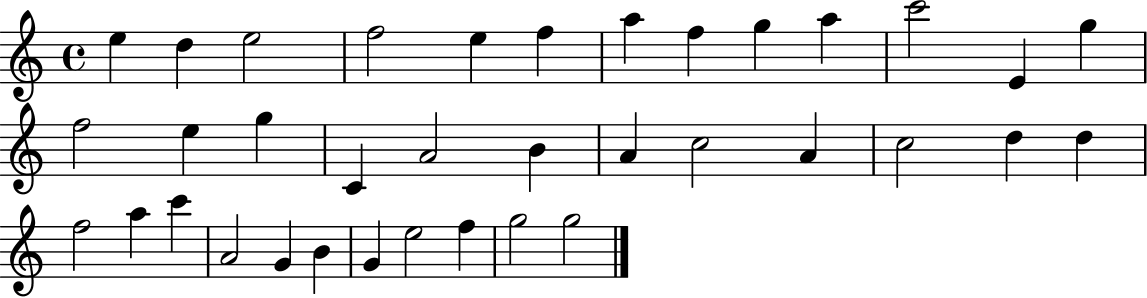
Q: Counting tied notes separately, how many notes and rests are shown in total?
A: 36